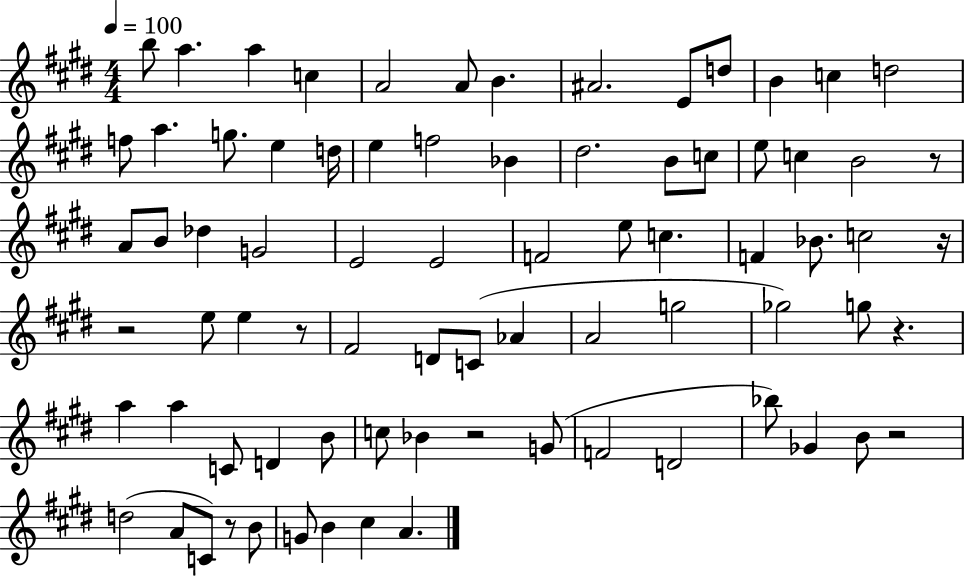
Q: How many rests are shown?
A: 8